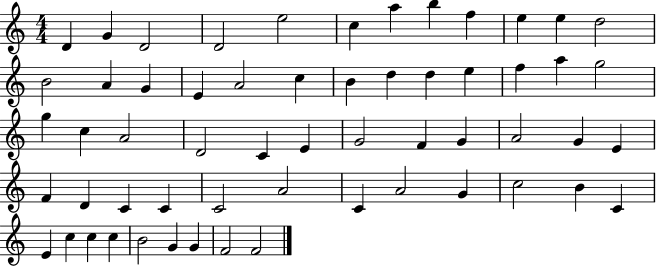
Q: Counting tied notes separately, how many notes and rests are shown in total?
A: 58